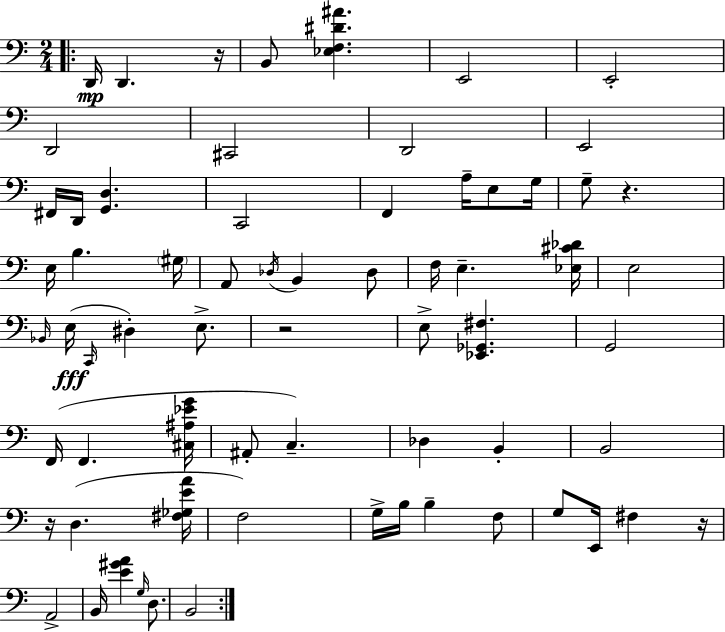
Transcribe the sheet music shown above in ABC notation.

X:1
T:
M:2/4
L:1/8
K:C clef=bass
|: !mp!D,,/2 D,,3 z/2 | B,, [_E,F,^D^A]3 | E,,4 | .E,,4 |
D,,4 | ^C,,4 | D,,4 | E,,4 |
^F,,/2 D,,/2 [G,,D,]3 | C,,4 | F,,2 !tenuto!A,/2 E, G,/2 | !tenuto!G, z3 |
E,/2 B,3 ^G,/2 | A,, {/_D,/2} B,,2 _D, | F,/2 !tenuto!E,3 [_E,^C_D]/2 | E,4 |
{_B,,/2} (!fff!E,/2 {C,,/2} .^D,2) !accent!E,3/2 | z4 | !accent!E, [_E,,_G,,^F,]3 | G,,4 |
(F,,/2 F,,3 [^C,^A,_EG]/2 | .^A,, !tenuto!C,3) | _D,2 .B,,2 | B,,4 |
z/2 (D,3 [^F,_G,EA]/2 | F,4) | !accent!G,/2 B,/2 !tenuto!B,2 F, | G, E,,/2 ^F,2 z/2 |
!accent!A,,4 | B,,/2 [E^GA]2 {=G,/2} D,3/2 | B,,4 :|